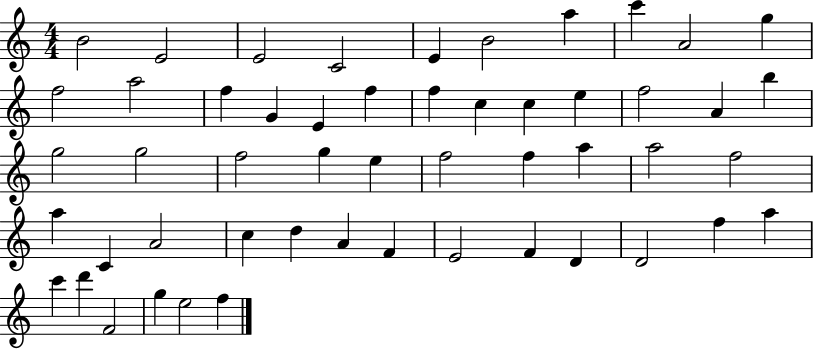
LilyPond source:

{
  \clef treble
  \numericTimeSignature
  \time 4/4
  \key c \major
  b'2 e'2 | e'2 c'2 | e'4 b'2 a''4 | c'''4 a'2 g''4 | \break f''2 a''2 | f''4 g'4 e'4 f''4 | f''4 c''4 c''4 e''4 | f''2 a'4 b''4 | \break g''2 g''2 | f''2 g''4 e''4 | f''2 f''4 a''4 | a''2 f''2 | \break a''4 c'4 a'2 | c''4 d''4 a'4 f'4 | e'2 f'4 d'4 | d'2 f''4 a''4 | \break c'''4 d'''4 f'2 | g''4 e''2 f''4 | \bar "|."
}